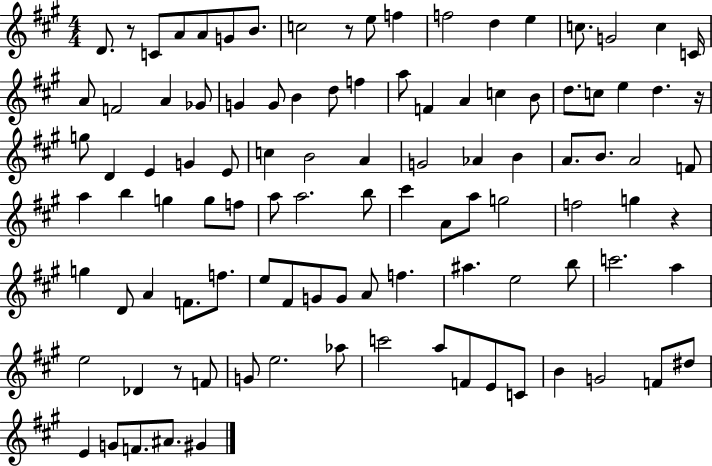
X:1
T:
M:4/4
L:1/8
K:A
D3/2 z =C A A =G B3/2 | =c4 z e =f2 | =f4 d2 e2 | =c3/2 =G4 =c2 =C/2 |
A =F4 A2 _G | =G2 =G B2 d =f2 | a =F2 A2 =c2 B | d3/2 =c e2 d3 z/2 |
=g D2 E2 =G2 E | =c2 B4 A2 | =G4 _A2 B2 | A3/2 B3/2 A4 =F |
a2 b2 =g2 =g =f | a a6 b | c'2 A a =g4 | =f4 =g2 z2 |
=g2 D A2 =F3/2 =f3/2 | e F =G =G A =f3 | ^a3 e4 b | =c'6 a2 |
e4 _D2 z =F | =G e6 _a | =c'4 a =F E =C | B2 =G4 =F ^d |
E2 =G =F3/2 ^A3/2 ^G2 |]